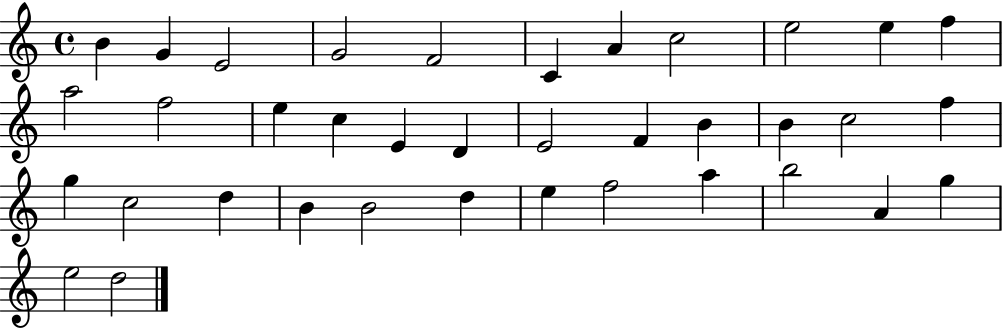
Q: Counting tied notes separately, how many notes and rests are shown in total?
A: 37